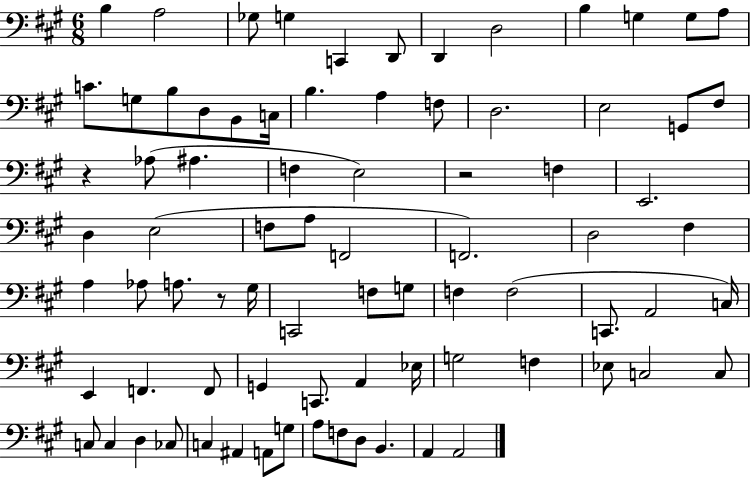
B3/q A3/h Gb3/e G3/q C2/q D2/e D2/q D3/h B3/q G3/q G3/e A3/e C4/e. G3/e B3/e D3/e B2/e C3/s B3/q. A3/q F3/e D3/h. E3/h G2/e F#3/e R/q Ab3/e A#3/q. F3/q E3/h R/h F3/q E2/h. D3/q E3/h F3/e A3/e F2/h F2/h. D3/h F#3/q A3/q Ab3/e A3/e. R/e G#3/s C2/h F3/e G3/e F3/q F3/h C2/e. A2/h C3/s E2/q F2/q. F2/e G2/q C2/e. A2/q Eb3/s G3/h F3/q Eb3/e C3/h C3/e C3/e C3/q D3/q Cb3/e C3/q A#2/q A2/e G3/e A3/e F3/e D3/e B2/q. A2/q A2/h